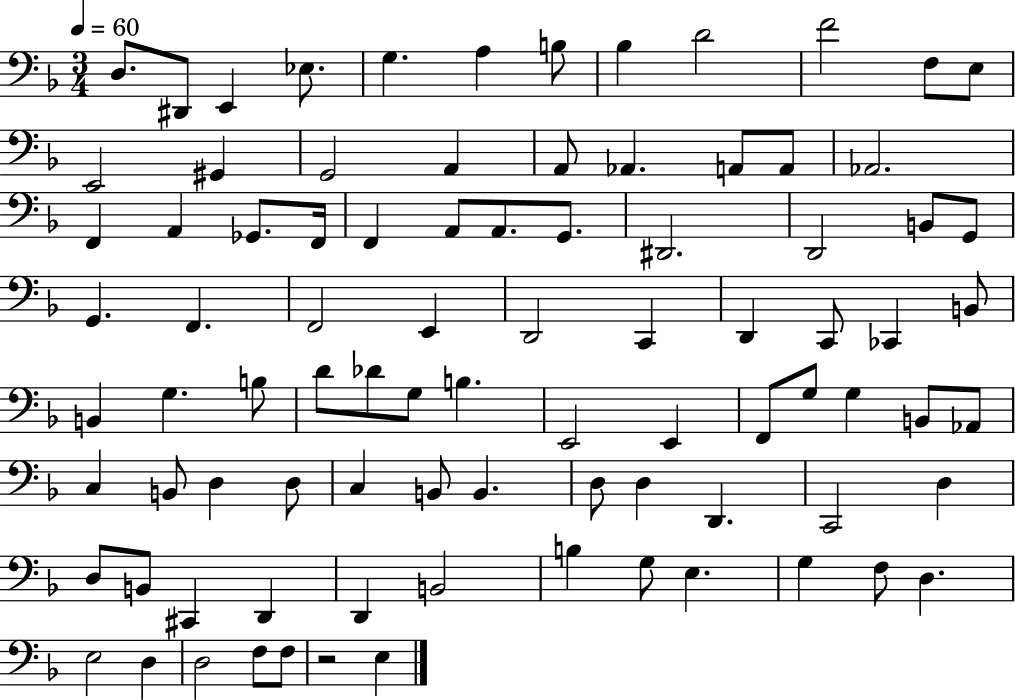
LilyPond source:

{
  \clef bass
  \numericTimeSignature
  \time 3/4
  \key f \major
  \tempo 4 = 60
  d8. dis,8 e,4 ees8. | g4. a4 b8 | bes4 d'2 | f'2 f8 e8 | \break e,2 gis,4 | g,2 a,4 | a,8 aes,4. a,8 a,8 | aes,2. | \break f,4 a,4 ges,8. f,16 | f,4 a,8 a,8. g,8. | dis,2. | d,2 b,8 g,8 | \break g,4. f,4. | f,2 e,4 | d,2 c,4 | d,4 c,8 ces,4 b,8 | \break b,4 g4. b8 | d'8 des'8 g8 b4. | e,2 e,4 | f,8 g8 g4 b,8 aes,8 | \break c4 b,8 d4 d8 | c4 b,8 b,4. | d8 d4 d,4. | c,2 d4 | \break d8 b,8 cis,4 d,4 | d,4 b,2 | b4 g8 e4. | g4 f8 d4. | \break e2 d4 | d2 f8 f8 | r2 e4 | \bar "|."
}